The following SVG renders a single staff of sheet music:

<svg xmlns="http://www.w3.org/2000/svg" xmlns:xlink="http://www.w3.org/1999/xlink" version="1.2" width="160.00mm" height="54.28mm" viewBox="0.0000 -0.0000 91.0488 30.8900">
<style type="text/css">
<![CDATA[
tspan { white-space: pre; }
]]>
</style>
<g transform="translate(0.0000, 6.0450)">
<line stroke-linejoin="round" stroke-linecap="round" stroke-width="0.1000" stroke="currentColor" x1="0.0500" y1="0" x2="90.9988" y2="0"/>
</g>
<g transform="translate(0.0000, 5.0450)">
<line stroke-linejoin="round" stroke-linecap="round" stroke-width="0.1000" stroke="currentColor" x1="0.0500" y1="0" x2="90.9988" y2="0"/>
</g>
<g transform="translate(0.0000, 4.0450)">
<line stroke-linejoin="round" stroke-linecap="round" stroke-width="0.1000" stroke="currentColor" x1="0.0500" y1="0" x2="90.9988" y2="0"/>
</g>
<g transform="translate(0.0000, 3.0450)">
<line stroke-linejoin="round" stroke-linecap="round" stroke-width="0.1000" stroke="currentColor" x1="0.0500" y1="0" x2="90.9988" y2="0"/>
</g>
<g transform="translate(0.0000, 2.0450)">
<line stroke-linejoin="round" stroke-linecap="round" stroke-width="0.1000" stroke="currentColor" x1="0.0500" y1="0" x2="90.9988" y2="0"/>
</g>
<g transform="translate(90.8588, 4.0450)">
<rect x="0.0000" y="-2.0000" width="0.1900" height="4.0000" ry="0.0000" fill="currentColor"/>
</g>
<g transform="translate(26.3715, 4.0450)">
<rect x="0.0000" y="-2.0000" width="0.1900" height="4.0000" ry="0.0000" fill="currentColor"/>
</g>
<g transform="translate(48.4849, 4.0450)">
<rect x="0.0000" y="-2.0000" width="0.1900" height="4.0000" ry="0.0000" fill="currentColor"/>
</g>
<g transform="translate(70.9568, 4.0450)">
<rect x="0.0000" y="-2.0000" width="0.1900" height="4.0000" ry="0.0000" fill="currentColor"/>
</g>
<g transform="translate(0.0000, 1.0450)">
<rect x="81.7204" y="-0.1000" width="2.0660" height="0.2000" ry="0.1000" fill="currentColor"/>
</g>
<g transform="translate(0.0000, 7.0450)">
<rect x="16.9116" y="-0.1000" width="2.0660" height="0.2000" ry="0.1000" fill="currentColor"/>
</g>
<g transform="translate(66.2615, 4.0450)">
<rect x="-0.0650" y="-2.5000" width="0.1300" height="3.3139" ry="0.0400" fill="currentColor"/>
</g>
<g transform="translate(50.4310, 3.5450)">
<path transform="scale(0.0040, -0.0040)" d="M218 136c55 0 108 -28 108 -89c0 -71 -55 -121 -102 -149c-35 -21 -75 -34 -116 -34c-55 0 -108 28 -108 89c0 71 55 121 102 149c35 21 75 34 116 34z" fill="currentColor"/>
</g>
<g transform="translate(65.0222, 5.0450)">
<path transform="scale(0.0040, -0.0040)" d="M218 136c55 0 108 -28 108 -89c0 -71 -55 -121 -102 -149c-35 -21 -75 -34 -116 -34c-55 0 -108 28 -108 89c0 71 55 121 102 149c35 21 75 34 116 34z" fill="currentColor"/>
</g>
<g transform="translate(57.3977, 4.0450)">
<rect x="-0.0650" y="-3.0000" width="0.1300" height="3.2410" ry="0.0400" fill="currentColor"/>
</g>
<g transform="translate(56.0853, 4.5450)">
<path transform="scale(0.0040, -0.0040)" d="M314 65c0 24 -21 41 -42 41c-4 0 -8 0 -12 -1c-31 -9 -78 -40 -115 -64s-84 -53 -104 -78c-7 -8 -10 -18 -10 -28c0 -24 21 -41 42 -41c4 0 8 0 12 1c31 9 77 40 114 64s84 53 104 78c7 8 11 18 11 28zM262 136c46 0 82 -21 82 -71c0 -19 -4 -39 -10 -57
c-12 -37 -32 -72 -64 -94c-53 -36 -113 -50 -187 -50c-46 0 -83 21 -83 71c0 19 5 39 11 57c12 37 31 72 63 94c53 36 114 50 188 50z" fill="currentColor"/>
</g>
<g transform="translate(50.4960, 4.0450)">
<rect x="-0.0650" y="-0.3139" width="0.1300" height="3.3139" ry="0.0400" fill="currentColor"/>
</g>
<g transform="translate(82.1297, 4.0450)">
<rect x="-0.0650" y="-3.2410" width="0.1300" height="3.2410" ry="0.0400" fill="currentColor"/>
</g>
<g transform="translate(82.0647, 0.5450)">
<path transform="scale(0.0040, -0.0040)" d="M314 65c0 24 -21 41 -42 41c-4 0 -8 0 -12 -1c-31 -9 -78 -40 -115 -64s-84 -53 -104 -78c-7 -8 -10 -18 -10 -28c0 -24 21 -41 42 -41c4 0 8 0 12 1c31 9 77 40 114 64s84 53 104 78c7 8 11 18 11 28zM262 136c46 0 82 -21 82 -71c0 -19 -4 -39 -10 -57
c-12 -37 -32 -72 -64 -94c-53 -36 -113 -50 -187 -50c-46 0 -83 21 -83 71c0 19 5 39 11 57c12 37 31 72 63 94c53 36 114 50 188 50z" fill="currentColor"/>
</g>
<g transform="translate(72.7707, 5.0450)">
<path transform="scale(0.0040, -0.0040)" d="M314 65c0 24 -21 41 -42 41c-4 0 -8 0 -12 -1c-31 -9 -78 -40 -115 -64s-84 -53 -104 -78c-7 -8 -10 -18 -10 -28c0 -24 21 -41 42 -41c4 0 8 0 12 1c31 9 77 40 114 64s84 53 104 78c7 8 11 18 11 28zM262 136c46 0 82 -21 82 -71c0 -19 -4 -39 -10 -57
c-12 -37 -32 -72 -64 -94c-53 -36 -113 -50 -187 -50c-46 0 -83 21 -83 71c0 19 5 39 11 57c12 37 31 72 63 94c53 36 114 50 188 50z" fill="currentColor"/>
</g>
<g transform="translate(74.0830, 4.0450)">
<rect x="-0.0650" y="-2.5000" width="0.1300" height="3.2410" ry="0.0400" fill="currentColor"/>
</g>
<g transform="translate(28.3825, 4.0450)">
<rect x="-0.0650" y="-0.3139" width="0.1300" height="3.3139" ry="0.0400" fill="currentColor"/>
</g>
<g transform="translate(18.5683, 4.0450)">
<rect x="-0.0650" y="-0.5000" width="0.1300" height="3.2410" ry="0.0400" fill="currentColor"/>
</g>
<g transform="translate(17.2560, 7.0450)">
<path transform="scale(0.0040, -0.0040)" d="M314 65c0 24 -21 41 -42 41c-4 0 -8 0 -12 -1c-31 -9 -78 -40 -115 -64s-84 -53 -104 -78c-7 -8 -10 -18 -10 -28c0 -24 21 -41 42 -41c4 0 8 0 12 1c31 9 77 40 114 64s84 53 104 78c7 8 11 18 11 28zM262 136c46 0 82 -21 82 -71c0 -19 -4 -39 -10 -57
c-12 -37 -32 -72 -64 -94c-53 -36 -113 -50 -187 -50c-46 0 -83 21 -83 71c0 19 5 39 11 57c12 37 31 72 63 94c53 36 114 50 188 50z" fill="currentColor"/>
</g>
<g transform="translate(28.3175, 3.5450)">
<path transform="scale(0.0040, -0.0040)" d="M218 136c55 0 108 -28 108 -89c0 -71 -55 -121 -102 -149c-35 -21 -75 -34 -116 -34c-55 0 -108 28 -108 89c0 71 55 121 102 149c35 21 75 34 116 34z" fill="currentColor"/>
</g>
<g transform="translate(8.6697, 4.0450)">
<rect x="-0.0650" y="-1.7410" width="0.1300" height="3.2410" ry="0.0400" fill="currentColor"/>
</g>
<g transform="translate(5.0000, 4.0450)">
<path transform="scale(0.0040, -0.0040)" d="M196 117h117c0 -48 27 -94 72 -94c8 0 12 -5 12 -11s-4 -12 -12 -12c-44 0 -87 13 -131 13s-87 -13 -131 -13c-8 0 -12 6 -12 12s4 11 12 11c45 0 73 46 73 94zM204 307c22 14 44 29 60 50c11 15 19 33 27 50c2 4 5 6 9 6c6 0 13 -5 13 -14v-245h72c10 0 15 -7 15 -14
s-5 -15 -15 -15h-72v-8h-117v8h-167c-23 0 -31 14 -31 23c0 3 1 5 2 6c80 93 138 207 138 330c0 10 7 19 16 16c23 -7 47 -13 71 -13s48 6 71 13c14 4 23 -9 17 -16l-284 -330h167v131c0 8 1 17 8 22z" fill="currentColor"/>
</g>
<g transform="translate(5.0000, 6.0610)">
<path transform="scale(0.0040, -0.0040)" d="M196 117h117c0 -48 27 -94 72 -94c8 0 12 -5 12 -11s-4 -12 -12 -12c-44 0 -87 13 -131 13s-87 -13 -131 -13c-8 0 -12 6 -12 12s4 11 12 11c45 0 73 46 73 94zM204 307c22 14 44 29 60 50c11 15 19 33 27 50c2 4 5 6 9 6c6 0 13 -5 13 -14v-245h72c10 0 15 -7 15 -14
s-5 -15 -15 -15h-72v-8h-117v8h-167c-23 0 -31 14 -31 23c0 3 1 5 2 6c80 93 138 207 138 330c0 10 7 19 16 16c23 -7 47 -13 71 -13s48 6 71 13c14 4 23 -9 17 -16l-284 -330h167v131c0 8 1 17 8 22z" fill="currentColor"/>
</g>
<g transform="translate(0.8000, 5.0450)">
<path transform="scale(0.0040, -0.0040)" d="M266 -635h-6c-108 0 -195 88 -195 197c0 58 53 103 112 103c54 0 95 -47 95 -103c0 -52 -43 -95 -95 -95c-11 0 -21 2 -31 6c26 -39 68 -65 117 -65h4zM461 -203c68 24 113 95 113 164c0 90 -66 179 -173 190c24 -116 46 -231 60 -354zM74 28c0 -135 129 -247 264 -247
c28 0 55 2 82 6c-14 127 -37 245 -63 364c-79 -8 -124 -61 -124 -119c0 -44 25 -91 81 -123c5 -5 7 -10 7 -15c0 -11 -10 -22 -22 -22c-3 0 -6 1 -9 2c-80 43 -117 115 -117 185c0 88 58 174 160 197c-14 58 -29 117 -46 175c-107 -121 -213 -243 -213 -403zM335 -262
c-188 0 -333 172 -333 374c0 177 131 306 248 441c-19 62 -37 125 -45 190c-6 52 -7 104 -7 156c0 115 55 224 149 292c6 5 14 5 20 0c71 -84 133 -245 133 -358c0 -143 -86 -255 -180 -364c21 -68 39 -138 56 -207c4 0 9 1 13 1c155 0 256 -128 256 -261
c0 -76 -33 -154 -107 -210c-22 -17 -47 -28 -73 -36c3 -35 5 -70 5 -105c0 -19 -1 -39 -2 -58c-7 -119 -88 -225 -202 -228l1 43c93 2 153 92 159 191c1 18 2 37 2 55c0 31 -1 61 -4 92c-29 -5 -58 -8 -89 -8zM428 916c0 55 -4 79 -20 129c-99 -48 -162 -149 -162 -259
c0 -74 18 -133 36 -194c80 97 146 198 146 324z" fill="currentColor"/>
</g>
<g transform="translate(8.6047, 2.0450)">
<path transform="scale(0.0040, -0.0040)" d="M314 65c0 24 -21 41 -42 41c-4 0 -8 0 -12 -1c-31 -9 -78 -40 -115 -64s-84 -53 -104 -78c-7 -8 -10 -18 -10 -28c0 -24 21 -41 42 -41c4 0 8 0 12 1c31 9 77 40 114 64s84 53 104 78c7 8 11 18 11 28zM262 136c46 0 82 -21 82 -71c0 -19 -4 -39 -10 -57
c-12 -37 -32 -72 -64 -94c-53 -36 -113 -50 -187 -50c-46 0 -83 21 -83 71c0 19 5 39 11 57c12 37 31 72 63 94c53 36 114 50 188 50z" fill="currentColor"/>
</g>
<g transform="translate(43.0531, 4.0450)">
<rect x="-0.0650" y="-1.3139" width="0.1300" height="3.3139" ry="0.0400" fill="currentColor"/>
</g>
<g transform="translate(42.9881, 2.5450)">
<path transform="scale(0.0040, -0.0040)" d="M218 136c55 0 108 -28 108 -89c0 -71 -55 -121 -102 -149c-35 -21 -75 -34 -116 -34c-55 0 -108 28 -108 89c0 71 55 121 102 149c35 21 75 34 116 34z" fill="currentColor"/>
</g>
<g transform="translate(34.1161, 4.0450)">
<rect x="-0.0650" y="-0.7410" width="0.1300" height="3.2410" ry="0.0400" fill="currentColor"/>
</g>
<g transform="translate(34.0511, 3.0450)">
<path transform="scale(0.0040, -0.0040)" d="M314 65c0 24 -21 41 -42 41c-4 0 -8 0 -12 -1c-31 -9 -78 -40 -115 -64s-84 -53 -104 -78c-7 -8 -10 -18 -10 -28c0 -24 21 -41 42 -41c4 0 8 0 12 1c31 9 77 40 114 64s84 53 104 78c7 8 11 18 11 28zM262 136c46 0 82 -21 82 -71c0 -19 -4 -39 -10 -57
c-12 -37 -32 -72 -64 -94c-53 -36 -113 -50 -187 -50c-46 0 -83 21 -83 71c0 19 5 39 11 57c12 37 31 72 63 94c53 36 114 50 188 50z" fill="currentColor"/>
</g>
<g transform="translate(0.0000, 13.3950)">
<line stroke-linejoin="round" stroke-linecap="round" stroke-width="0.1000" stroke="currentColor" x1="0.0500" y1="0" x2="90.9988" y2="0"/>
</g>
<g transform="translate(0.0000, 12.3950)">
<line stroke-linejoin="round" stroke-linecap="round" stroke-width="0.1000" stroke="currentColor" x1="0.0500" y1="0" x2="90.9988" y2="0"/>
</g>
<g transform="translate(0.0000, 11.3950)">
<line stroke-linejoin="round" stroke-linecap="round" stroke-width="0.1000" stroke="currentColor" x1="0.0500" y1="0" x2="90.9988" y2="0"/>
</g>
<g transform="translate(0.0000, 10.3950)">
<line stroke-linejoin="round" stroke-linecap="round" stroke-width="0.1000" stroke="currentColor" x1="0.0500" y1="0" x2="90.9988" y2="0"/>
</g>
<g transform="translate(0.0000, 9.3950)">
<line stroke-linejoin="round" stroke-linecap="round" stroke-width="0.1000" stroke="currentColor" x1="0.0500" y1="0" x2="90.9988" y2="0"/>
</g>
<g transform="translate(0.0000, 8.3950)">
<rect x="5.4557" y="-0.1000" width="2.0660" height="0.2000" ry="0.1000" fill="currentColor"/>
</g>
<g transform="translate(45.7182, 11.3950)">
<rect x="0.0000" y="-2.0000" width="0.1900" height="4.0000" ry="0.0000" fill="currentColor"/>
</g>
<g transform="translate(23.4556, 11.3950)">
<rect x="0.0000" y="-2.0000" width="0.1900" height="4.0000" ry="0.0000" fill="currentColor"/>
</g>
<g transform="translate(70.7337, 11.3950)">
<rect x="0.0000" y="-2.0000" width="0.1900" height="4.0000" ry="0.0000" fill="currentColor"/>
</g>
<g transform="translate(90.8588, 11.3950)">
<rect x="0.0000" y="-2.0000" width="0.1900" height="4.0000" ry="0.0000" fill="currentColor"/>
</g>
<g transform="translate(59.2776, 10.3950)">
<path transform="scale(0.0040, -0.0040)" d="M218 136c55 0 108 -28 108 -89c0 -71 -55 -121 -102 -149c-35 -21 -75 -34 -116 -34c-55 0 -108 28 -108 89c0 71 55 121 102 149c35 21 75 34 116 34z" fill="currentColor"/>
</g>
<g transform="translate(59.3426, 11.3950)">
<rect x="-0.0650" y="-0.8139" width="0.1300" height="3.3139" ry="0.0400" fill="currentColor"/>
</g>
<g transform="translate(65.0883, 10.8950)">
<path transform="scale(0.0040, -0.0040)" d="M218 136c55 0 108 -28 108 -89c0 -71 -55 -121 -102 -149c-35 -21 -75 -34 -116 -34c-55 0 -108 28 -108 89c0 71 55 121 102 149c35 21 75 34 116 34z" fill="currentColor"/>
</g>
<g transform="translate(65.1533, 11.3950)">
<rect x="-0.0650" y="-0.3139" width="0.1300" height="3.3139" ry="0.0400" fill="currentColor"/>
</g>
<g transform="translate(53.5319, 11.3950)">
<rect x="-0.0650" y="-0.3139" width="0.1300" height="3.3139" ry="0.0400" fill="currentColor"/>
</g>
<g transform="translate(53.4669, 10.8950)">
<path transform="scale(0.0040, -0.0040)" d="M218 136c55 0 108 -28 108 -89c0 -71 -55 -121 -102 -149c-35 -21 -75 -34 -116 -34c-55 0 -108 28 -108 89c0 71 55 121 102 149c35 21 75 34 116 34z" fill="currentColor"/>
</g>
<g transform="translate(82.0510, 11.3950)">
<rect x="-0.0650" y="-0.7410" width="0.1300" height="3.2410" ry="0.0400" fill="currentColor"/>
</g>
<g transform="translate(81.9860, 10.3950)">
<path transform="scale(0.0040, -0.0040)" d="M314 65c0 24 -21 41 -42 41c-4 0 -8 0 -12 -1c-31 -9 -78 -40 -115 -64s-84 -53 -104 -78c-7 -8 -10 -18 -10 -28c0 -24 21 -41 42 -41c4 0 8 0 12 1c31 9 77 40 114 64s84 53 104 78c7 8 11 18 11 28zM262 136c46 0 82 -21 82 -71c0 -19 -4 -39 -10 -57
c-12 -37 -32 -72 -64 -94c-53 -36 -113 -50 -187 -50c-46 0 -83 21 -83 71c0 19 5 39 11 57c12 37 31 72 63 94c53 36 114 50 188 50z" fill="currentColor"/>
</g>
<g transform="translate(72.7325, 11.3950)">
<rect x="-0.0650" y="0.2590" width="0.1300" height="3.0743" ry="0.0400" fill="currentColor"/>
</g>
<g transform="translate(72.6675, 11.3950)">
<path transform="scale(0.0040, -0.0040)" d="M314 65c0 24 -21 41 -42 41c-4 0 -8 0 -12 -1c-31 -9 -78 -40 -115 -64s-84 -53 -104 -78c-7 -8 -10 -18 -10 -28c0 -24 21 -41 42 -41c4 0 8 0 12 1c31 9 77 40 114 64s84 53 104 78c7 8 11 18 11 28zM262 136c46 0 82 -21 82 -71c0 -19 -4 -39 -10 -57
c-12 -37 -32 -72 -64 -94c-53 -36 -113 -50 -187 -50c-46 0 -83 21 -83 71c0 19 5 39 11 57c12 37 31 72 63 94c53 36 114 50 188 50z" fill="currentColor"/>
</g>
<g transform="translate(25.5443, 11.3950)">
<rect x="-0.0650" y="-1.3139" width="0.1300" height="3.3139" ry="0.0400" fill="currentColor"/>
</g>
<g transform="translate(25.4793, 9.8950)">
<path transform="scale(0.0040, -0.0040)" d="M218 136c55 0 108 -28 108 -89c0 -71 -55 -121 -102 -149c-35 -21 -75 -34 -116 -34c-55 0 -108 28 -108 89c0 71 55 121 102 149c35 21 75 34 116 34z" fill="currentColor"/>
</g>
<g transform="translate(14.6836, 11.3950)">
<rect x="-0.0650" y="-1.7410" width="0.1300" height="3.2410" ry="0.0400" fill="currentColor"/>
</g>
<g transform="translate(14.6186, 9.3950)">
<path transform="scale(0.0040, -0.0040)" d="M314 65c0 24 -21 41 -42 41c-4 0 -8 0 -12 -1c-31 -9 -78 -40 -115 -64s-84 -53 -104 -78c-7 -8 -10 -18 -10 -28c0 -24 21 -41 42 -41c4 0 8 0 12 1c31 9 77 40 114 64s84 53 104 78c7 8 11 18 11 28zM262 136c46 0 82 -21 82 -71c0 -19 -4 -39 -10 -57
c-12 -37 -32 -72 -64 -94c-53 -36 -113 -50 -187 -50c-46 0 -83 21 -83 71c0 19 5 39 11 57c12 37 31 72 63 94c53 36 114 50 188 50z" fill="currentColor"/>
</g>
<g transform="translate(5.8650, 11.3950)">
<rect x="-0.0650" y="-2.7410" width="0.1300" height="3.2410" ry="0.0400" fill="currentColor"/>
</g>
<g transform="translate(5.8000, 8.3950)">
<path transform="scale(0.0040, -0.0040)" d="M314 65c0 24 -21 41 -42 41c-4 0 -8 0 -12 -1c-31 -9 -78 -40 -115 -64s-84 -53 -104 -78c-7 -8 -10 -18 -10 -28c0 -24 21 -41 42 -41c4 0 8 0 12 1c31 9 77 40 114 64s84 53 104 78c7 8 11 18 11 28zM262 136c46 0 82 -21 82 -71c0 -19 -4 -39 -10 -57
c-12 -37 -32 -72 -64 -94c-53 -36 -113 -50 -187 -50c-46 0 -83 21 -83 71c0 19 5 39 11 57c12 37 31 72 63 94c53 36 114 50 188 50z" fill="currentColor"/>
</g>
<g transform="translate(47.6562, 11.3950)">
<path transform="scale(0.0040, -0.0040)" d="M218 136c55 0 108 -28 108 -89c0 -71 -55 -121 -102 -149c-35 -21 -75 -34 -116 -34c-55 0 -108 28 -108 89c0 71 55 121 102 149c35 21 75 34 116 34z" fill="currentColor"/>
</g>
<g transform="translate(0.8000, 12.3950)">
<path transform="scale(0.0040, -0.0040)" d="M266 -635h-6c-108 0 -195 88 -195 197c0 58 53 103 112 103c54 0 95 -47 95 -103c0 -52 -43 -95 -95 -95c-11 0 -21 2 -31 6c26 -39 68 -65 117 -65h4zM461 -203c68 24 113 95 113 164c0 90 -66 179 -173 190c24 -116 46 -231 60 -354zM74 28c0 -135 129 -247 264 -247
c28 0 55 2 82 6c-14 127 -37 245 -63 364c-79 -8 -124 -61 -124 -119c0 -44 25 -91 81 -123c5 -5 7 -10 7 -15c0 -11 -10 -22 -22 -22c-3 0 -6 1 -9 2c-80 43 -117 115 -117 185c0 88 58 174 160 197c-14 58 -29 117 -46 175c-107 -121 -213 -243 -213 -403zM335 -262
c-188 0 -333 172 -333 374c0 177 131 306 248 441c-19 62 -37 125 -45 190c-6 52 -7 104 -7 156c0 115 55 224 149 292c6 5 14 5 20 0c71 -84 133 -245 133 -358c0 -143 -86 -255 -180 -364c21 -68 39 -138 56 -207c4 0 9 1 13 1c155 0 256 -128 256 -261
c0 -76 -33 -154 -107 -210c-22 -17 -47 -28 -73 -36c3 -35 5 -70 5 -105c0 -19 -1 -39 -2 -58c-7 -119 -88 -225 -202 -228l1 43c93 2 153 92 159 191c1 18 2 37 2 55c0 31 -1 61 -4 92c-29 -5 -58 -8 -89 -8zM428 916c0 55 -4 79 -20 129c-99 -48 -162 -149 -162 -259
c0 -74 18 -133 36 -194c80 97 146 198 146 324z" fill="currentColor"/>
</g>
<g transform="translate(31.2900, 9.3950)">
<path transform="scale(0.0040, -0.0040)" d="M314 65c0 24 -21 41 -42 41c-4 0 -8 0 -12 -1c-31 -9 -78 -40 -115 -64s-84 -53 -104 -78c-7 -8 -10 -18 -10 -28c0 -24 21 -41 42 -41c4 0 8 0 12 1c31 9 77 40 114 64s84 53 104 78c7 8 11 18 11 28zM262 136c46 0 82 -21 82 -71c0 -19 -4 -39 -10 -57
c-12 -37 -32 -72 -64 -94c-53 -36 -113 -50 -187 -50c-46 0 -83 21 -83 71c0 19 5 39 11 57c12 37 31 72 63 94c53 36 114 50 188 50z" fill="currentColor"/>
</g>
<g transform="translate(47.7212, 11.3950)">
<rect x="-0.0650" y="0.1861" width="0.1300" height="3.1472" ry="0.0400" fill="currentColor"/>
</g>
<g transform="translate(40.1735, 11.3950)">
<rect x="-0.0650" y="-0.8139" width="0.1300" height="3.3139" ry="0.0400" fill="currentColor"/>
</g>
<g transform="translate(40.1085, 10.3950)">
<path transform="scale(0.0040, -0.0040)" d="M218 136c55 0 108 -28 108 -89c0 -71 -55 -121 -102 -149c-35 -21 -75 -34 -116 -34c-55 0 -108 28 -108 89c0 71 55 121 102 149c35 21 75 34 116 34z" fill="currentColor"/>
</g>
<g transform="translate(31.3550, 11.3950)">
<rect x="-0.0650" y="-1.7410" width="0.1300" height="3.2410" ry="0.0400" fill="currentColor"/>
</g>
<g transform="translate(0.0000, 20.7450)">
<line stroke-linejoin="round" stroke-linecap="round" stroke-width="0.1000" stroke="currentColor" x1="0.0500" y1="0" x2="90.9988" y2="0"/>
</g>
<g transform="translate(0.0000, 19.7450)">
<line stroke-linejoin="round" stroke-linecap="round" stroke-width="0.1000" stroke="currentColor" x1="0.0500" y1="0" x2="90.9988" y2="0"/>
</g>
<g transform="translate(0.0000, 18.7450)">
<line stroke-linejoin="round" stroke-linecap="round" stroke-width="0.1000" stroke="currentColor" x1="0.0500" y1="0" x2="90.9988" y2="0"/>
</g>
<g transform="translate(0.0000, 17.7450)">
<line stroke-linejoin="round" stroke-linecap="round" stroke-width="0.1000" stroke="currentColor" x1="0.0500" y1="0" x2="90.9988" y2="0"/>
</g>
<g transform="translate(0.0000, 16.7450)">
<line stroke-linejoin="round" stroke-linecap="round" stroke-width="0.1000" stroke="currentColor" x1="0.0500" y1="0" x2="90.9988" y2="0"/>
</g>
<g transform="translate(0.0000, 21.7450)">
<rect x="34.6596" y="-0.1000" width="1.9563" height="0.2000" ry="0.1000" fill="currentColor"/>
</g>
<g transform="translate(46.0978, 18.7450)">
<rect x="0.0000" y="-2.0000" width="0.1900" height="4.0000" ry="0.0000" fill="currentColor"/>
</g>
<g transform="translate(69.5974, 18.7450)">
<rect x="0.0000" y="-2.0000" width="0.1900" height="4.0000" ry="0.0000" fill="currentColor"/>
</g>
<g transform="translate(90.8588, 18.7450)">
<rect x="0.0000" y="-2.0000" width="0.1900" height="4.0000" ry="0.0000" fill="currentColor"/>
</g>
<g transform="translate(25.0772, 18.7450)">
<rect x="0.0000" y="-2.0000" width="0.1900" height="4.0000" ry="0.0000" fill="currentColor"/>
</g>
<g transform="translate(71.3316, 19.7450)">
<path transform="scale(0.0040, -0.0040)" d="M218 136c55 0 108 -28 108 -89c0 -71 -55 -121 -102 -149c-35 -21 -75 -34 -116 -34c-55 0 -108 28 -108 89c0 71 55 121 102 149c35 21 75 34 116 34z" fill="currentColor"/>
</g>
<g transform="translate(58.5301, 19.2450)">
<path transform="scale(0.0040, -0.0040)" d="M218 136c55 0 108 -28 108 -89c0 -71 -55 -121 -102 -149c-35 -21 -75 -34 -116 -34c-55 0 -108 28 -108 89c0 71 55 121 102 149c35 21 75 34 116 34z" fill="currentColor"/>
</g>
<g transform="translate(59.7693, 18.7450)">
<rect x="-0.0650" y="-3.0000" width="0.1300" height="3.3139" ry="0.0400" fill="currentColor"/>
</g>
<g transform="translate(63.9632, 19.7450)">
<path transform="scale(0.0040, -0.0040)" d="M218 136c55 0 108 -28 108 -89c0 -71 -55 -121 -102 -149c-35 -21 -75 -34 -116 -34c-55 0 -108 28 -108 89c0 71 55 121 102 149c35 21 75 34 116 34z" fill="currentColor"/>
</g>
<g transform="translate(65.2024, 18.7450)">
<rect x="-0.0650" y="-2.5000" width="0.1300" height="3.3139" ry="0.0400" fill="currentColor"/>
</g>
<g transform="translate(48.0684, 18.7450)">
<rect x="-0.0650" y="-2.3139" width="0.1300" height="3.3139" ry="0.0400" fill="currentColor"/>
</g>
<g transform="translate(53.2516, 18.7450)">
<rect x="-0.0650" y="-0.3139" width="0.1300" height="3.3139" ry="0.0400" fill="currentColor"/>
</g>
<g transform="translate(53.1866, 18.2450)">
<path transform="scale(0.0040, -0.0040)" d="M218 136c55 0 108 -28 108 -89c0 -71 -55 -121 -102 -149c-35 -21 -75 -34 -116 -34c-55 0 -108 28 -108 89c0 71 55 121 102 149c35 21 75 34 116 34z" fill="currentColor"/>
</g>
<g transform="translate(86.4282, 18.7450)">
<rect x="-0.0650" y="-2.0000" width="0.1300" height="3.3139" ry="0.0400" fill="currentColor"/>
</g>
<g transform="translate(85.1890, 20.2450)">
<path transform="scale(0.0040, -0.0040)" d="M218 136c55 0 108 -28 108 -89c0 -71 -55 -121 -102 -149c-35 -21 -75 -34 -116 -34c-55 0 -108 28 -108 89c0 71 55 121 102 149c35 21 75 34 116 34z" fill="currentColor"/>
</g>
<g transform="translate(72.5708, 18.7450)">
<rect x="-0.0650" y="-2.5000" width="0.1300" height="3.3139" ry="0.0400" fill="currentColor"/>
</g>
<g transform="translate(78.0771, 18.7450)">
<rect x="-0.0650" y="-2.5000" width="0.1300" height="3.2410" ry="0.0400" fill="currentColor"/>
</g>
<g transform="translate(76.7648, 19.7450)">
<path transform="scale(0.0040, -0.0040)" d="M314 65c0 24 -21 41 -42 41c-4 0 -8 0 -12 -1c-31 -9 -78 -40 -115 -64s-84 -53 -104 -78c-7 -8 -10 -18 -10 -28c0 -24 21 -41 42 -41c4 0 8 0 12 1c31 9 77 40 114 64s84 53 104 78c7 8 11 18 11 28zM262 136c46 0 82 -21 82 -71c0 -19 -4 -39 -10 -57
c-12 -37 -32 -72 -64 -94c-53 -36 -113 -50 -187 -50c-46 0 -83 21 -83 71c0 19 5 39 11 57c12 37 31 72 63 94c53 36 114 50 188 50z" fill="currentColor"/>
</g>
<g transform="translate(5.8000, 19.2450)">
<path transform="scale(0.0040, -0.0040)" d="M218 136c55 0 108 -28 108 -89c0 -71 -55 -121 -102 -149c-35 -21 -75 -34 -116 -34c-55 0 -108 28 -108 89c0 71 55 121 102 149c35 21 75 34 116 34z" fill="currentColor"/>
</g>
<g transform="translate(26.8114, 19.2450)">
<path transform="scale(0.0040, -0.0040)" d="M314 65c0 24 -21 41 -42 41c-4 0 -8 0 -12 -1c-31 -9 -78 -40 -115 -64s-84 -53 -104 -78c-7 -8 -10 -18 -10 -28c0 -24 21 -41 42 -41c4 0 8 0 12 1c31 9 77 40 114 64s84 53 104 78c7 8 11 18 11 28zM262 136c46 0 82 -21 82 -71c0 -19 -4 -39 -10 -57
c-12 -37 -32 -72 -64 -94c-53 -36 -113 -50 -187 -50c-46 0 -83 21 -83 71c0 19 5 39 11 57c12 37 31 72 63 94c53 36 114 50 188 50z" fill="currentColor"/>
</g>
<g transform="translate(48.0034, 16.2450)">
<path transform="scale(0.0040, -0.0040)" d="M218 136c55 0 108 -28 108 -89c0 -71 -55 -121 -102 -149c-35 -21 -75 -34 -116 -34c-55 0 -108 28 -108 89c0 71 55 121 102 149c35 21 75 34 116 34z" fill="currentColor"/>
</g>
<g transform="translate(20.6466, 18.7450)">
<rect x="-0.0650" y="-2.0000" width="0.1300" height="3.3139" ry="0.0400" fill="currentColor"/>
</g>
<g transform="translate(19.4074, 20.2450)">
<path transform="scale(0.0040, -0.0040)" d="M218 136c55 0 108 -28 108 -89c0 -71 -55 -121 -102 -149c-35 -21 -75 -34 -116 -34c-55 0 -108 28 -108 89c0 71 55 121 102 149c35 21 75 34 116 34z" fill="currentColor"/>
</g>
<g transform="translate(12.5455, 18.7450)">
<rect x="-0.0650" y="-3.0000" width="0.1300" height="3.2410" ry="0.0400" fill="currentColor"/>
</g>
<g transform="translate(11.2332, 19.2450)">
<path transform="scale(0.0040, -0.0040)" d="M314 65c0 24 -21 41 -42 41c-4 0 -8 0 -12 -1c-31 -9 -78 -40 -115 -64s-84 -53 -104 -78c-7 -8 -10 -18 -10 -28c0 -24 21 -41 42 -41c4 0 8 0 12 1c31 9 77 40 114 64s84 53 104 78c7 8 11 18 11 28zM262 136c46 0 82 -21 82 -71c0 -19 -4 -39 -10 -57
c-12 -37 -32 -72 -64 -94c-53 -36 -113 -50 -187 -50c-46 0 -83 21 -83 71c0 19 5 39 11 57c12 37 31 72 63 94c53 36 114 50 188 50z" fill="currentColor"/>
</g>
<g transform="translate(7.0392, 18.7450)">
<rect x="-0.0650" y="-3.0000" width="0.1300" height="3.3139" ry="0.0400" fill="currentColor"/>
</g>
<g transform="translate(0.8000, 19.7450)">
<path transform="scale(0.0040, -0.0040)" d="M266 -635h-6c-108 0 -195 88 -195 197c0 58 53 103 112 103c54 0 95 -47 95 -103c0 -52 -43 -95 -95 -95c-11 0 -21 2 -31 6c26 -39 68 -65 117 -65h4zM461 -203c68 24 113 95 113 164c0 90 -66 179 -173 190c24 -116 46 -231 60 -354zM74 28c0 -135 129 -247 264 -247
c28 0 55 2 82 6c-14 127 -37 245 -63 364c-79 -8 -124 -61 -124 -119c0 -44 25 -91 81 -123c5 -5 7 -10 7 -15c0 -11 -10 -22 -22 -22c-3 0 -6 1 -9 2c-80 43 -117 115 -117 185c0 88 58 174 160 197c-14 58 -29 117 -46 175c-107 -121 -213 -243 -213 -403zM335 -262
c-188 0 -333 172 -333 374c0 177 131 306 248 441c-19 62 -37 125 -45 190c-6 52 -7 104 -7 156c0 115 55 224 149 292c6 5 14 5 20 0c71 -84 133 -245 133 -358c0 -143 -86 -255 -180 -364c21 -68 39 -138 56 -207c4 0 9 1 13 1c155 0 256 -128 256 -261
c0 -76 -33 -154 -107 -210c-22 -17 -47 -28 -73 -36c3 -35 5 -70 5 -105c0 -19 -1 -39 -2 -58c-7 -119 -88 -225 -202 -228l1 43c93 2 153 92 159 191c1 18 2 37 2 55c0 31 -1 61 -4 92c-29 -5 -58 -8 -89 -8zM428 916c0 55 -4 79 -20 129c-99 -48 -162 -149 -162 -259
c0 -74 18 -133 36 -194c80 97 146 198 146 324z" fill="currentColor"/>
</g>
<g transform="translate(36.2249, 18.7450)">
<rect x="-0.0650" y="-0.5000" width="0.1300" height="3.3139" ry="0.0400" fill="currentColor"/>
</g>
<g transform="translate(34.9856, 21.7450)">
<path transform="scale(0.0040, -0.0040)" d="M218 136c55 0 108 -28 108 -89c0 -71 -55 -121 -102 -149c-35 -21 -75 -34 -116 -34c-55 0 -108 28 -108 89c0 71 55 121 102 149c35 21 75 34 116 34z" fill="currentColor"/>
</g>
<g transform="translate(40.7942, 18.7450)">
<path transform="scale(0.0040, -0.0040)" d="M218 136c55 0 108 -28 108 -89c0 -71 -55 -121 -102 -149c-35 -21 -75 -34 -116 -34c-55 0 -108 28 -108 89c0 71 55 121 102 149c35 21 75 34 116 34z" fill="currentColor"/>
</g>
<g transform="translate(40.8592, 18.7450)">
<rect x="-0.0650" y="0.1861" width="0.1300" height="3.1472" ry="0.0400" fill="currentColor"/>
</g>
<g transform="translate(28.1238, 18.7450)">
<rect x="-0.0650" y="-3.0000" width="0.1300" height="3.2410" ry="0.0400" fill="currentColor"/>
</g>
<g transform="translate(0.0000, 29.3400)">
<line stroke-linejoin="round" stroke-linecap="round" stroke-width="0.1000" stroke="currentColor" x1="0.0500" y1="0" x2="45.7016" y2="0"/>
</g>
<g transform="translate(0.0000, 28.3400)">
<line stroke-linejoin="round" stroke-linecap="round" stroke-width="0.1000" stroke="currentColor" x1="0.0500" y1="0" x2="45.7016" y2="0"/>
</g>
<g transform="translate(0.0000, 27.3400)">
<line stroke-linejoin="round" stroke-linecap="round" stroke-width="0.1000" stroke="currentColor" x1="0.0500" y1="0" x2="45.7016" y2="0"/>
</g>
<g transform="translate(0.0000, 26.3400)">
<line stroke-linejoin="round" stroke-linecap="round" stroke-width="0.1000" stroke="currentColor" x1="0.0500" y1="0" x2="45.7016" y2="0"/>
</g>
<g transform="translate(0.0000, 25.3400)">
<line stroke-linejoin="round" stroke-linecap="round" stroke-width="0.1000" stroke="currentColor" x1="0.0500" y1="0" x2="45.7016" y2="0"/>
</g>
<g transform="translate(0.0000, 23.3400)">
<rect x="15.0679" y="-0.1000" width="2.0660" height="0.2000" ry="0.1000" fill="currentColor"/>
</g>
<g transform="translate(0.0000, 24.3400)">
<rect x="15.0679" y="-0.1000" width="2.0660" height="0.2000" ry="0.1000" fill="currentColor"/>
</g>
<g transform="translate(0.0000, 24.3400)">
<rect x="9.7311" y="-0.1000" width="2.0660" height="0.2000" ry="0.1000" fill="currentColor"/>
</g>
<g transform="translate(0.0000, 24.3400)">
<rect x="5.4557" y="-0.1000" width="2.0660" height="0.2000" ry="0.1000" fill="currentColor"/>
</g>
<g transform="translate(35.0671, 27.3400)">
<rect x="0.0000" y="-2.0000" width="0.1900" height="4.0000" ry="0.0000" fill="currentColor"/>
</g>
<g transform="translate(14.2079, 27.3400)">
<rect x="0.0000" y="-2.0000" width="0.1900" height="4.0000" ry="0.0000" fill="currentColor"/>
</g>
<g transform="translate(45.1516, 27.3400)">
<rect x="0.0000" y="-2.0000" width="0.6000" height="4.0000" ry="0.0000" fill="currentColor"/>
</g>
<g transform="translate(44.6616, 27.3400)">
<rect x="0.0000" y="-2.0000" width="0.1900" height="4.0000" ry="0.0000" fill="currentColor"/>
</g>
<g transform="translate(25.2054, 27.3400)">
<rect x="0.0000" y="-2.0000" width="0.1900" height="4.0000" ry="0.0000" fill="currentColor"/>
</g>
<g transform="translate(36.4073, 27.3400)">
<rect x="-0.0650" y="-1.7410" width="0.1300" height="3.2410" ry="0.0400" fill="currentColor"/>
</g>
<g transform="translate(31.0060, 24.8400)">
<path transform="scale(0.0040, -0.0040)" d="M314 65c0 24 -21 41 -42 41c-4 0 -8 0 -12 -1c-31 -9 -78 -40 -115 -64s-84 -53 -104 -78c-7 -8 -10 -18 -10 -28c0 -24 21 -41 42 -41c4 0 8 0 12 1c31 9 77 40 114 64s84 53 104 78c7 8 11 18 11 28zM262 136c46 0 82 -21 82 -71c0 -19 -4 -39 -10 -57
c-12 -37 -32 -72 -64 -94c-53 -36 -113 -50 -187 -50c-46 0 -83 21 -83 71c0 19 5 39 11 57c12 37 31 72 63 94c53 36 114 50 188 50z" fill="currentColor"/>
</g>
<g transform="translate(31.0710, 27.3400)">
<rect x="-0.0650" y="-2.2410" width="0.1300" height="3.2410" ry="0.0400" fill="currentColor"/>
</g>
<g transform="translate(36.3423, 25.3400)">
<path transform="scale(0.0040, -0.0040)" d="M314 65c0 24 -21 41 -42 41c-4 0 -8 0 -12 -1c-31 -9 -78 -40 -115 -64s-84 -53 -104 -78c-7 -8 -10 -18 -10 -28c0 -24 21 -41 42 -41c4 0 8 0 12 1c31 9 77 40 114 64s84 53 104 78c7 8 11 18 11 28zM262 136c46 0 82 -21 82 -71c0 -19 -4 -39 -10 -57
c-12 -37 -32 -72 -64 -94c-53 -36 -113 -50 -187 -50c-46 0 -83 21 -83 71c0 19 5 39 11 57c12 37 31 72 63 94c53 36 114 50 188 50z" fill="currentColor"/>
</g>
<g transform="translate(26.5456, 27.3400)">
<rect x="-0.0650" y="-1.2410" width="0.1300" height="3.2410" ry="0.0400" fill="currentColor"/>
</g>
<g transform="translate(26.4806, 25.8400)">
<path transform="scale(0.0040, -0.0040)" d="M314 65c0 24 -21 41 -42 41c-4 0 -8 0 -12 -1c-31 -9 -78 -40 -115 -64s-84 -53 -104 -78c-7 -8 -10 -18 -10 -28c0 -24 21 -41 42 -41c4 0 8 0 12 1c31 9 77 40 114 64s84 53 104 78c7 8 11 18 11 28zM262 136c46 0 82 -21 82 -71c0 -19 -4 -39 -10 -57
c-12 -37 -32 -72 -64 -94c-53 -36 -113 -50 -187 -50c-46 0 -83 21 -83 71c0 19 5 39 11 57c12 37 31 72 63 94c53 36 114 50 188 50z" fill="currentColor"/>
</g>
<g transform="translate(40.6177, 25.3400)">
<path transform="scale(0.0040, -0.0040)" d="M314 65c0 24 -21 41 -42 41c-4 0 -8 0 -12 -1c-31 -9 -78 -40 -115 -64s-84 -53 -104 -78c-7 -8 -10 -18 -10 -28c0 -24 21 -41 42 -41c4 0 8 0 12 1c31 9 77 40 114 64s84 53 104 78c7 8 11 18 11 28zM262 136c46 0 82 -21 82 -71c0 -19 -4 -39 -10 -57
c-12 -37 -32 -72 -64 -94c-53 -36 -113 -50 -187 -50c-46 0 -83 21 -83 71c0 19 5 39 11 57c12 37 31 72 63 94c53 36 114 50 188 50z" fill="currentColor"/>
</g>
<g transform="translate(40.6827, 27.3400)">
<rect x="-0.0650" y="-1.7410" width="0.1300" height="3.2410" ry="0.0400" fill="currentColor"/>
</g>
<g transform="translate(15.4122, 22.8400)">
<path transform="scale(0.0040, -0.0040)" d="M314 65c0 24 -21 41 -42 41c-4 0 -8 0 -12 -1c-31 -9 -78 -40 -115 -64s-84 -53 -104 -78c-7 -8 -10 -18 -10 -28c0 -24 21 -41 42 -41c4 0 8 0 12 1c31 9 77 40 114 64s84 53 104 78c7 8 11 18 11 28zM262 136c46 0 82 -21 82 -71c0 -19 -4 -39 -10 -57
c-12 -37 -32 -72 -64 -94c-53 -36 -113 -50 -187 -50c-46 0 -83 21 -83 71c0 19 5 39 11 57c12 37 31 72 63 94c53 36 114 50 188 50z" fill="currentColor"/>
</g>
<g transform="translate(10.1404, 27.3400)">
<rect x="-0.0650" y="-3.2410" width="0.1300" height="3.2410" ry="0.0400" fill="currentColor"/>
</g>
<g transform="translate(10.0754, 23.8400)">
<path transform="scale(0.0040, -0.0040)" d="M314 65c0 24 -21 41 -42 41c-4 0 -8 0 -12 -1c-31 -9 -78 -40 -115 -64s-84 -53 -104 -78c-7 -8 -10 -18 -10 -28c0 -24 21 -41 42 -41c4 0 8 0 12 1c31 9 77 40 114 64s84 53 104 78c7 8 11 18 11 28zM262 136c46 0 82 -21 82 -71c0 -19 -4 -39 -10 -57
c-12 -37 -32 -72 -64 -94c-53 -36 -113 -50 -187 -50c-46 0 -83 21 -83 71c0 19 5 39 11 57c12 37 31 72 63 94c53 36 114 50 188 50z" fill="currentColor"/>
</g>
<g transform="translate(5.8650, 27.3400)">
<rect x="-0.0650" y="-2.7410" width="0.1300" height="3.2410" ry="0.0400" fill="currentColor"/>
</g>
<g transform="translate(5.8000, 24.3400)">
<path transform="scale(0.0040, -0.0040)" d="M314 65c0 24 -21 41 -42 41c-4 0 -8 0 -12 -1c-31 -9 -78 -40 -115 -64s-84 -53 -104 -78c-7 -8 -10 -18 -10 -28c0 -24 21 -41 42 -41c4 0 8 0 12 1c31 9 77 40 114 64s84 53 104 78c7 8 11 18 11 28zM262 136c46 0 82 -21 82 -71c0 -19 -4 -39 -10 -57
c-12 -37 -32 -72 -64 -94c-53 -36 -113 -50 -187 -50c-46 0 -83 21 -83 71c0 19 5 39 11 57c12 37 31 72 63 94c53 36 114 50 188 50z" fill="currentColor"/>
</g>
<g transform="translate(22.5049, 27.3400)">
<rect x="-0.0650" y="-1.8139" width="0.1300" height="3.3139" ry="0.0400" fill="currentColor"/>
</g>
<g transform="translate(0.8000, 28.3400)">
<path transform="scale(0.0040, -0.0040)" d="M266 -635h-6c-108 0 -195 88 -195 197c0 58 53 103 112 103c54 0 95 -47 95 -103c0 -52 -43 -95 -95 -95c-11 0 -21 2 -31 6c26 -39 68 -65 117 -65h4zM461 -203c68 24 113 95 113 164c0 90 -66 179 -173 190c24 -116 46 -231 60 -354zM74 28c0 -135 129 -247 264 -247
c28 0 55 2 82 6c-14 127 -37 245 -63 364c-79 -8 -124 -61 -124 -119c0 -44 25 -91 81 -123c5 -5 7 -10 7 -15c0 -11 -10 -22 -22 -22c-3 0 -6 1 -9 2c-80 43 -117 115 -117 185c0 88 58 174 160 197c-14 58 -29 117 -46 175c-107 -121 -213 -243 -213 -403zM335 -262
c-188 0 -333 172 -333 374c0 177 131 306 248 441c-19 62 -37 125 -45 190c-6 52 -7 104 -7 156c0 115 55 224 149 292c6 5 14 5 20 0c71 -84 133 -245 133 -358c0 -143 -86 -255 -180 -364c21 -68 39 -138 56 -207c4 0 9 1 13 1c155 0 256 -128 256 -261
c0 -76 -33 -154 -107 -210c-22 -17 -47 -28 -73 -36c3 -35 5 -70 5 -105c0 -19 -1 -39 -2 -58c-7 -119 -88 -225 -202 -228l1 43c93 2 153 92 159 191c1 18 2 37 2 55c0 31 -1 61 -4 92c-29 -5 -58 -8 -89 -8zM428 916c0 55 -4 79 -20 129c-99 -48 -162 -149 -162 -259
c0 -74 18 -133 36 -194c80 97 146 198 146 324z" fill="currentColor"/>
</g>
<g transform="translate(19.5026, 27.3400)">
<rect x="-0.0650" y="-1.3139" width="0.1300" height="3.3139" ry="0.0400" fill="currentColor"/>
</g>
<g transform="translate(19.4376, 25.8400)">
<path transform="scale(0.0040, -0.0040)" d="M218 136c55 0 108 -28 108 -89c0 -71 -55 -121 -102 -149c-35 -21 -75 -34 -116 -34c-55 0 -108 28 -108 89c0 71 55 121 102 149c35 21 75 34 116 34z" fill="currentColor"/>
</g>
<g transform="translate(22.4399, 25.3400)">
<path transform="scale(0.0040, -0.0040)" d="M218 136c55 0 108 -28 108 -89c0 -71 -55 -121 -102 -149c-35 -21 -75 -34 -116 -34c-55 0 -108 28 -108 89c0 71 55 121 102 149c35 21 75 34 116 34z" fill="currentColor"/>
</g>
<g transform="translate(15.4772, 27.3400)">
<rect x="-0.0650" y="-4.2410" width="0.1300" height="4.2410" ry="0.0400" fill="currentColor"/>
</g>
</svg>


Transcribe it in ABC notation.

X:1
T:
M:4/4
L:1/8
K:C
f4 C4 | c2 d4 e2 | c2 A4 G2 | G4 b4 |
a4 f4 | e2 f4 d2 | B2 c2 d2 c2 | B4 d4 |
A2 A4 F2 | A4 C2 B2 | g2 c2 A2 G2 | G2 G4 F2 |
a4 b4 | d'4 e2 f2 | e4 g4 | f4 f4 |]